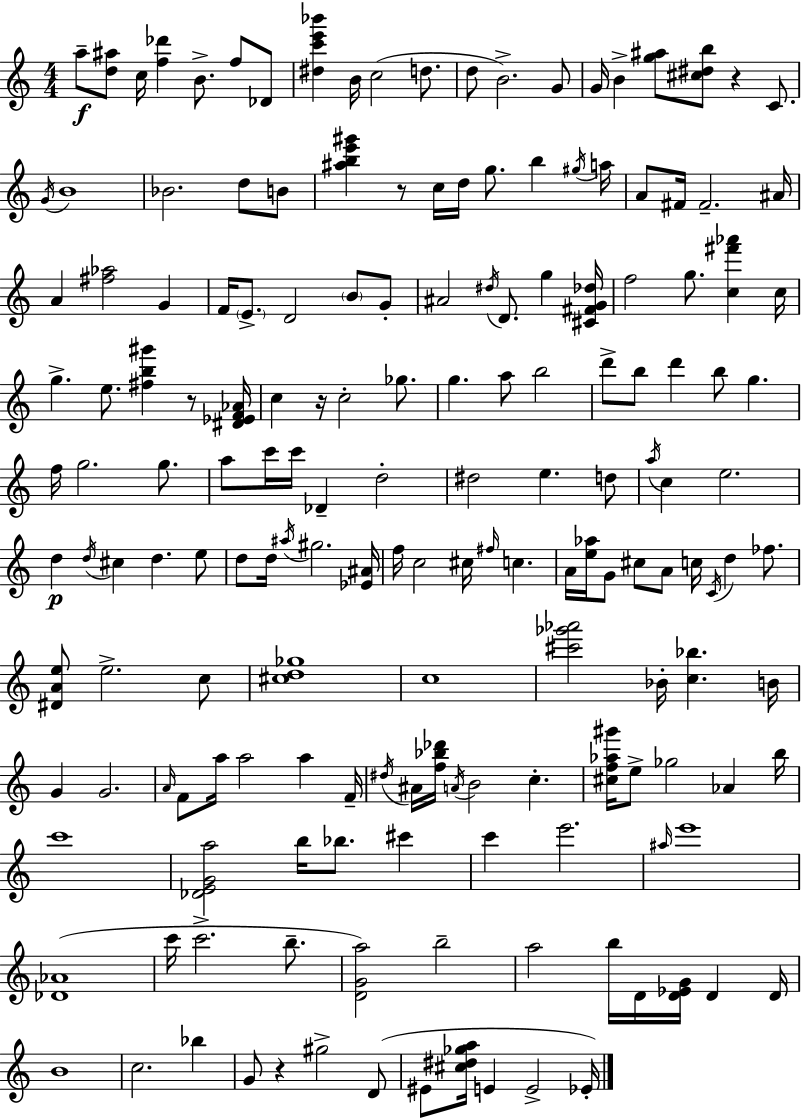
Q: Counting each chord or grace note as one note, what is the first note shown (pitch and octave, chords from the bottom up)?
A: A5